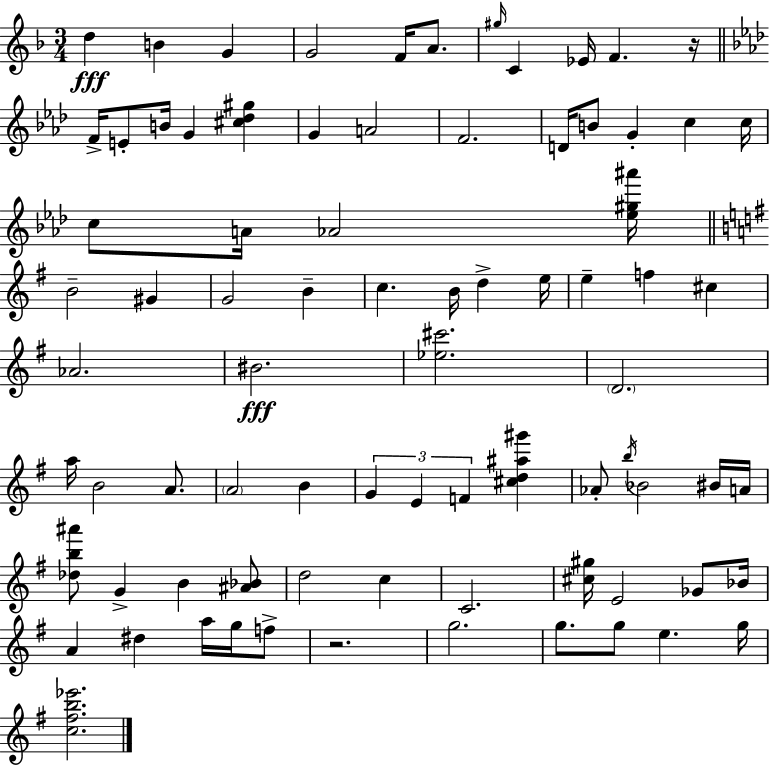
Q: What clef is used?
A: treble